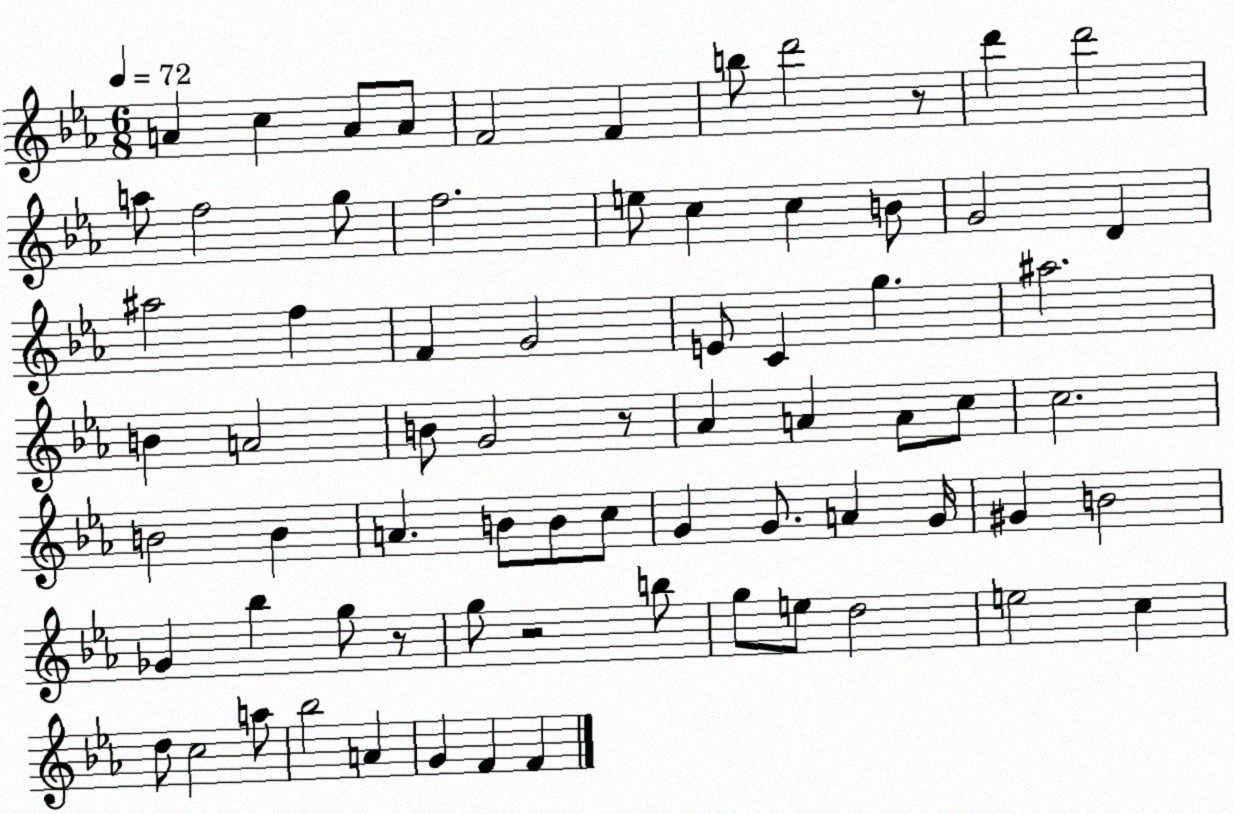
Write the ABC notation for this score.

X:1
T:
M:6/8
L:1/8
Q:1/4=72
K:Eb
=A2 c2 =A =A | F4 F2 | =b d'4 z | d'2 d'4 |
=a f4 g | f6 | =e c2 c2 =B | G4 D2 |
^a4 f2 | F2 G4 | =E C2 g3 | ^a6 |
=B2 =A4 | =B G4 z | A2 =A2 =A c | c6 |
=B4 =B2 | =A3 =B =B c | G2 G3/2 =A2 G/2 | ^G2 =B4 |
_G2 b2 =g z | g z4 =b | g =e d4 | =e4 c2 |
d c4 =a | b4 =A2 | G2 F2 F2 |]